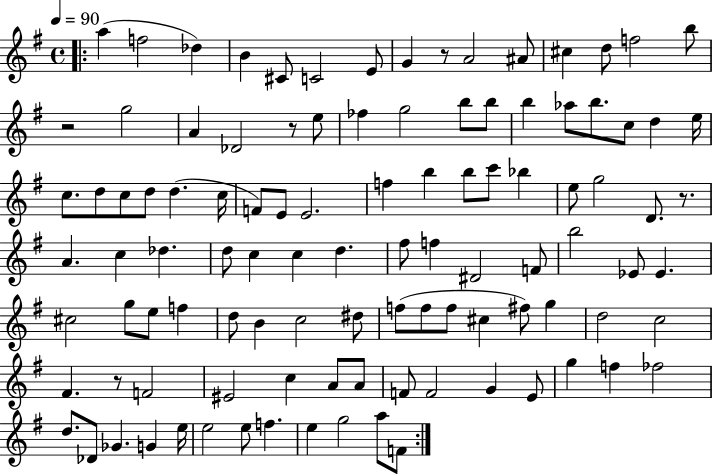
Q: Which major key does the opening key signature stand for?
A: G major